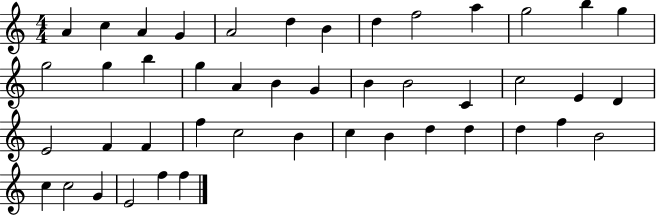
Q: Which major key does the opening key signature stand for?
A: C major